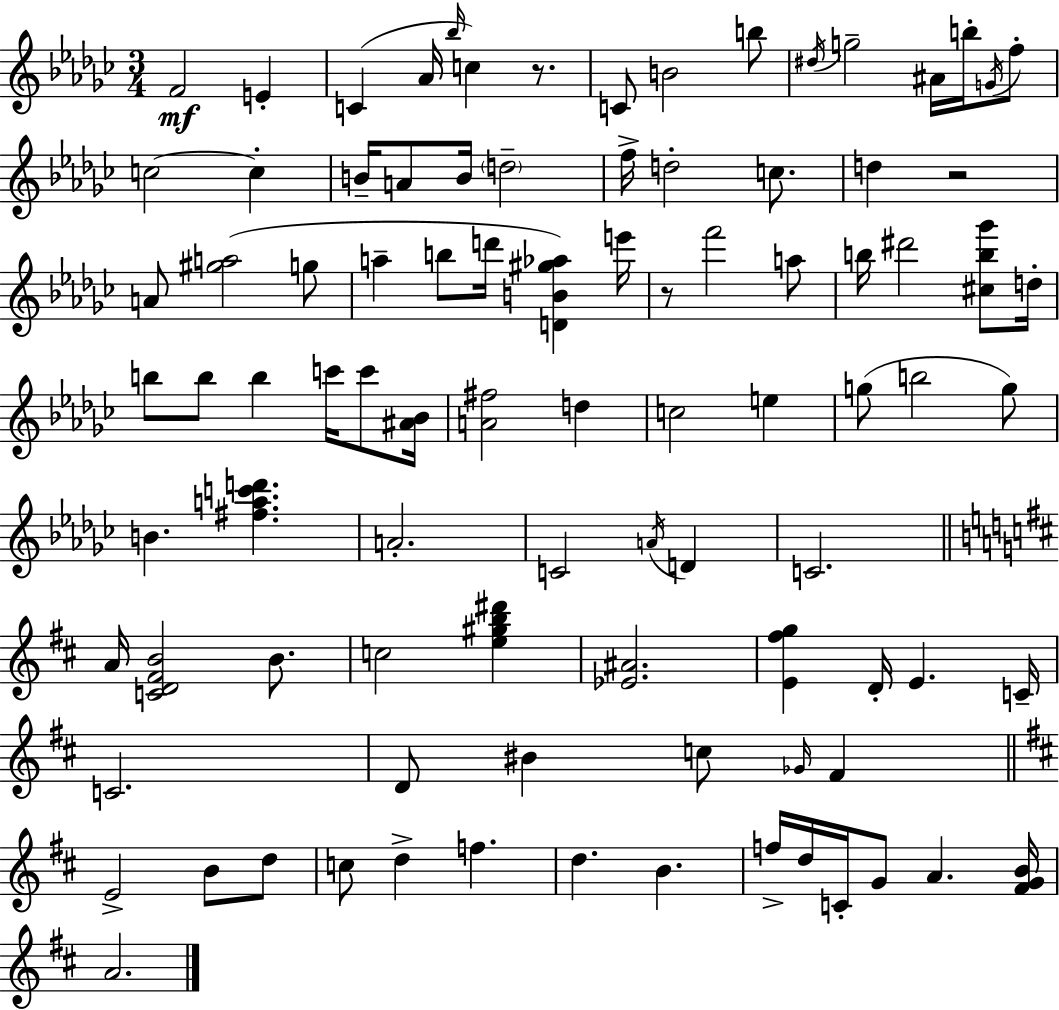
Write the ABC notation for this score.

X:1
T:
M:3/4
L:1/8
K:Ebm
!mf!F4 .=E2 | (=C2 A/2 {b/2} =c2) z3/2 | =C =B4 =b | {/^d/2} !tenuto!=g4 ^A/2 .=b/2 {/=G/2} .f |
=c4- .=c2 | !tenuto!=B/2 =A =B/2 !tenuto!=d4 | !accent!f/2 .=d4 =c3/2 | =d2 z4 |
=A ([^g=a]4 =g | !tenuto!=a2 =b =d'/2 [=D=B^g_a]2) =e'/2 | z f'4 =a | =b/2 ^d'4 [^c=bg'] .=d/2 |
=b =b =b2 =c'/2 =c' [^A_B]/2 | [=A^f]4 =d2 | =c4 =e2 | (=g =b4 =g) |
=B3 [^f=a=c'=d']3 | .=A6 | =C4 {/=A/2} =D2 | =C6 ||
K:D
A/2 [=CDFB]4 B3/2 | =c4 [e^gb^d']2 | [_E^A]6 | [Efg]2 .D/2 E3 !tenuto!=C/2 |
=C6 | D ^B2 =c {_G/2} F2 ||
K:D
!accent!E4 B d | =c !accent!d2 =f3 | d3 B3 | !accent!=f/2 d/2 .=C/2 G A3 [^FGB]/2 |
A6 |]